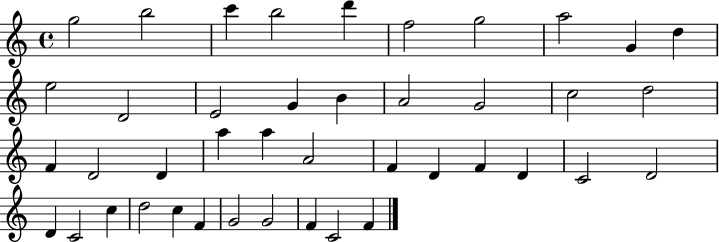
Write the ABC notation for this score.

X:1
T:
M:C
L:1/8
K:C
g4 b4 | c'2 b4 d'2 | f4 g4 | a4 G2 d2 |
e4 D4 | E4 G2 B2 | A4 G4 | c4 d4 |
F2 D4 D2 | a2 a2 A4 | F2 D2 F2 D2 | C4 D4 |
D2 C4 c2 | d4 c2 F2 | G4 G4 | F2 C4 F2 |]